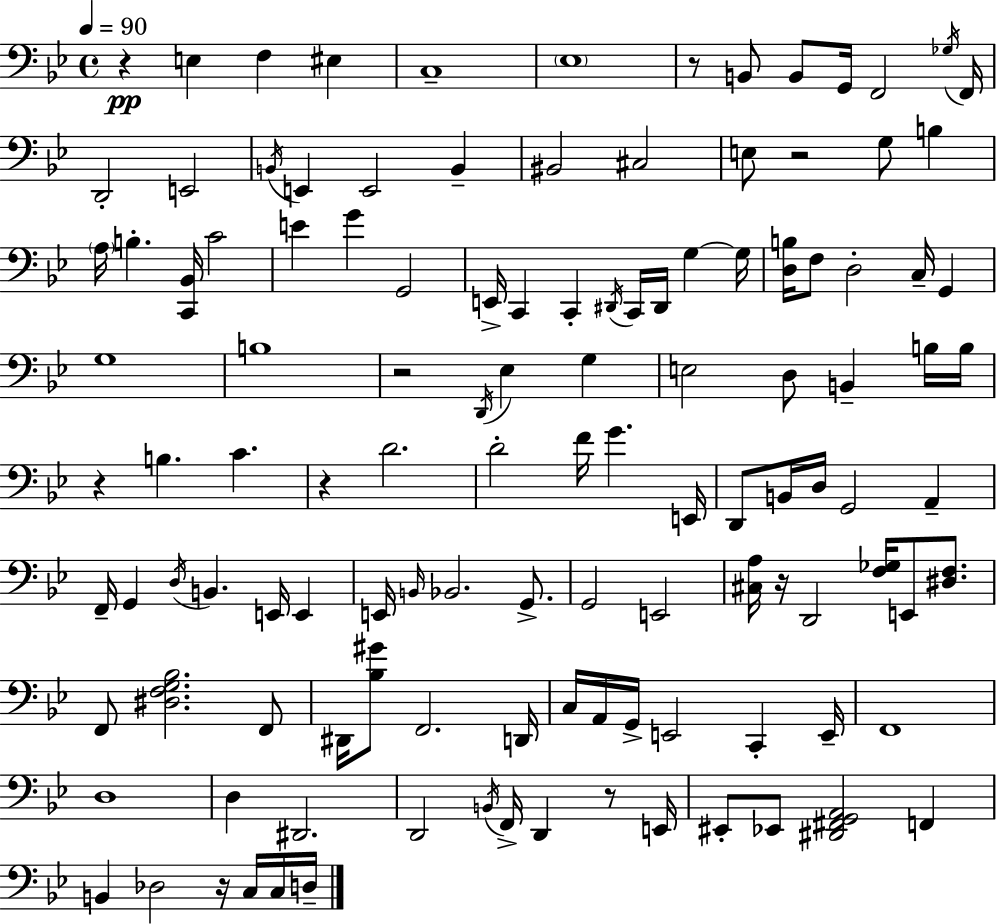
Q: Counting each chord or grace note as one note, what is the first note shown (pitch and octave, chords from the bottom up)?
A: E3